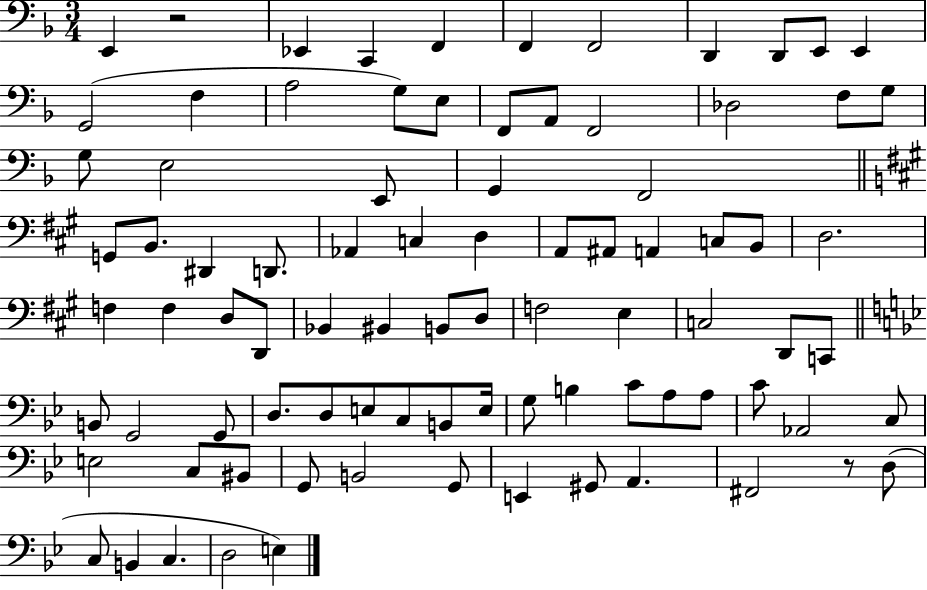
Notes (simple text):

E2/q R/h Eb2/q C2/q F2/q F2/q F2/h D2/q D2/e E2/e E2/q G2/h F3/q A3/h G3/e E3/e F2/e A2/e F2/h Db3/h F3/e G3/e G3/e E3/h E2/e G2/q F2/h G2/e B2/e. D#2/q D2/e. Ab2/q C3/q D3/q A2/e A#2/e A2/q C3/e B2/e D3/h. F3/q F3/q D3/e D2/e Bb2/q B#2/q B2/e D3/e F3/h E3/q C3/h D2/e C2/e B2/e G2/h G2/e D3/e. D3/e E3/e C3/e B2/e E3/s G3/e B3/q C4/e A3/e A3/e C4/e Ab2/h C3/e E3/h C3/e B#2/e G2/e B2/h G2/e E2/q G#2/e A2/q. F#2/h R/e D3/e C3/e B2/q C3/q. D3/h E3/q